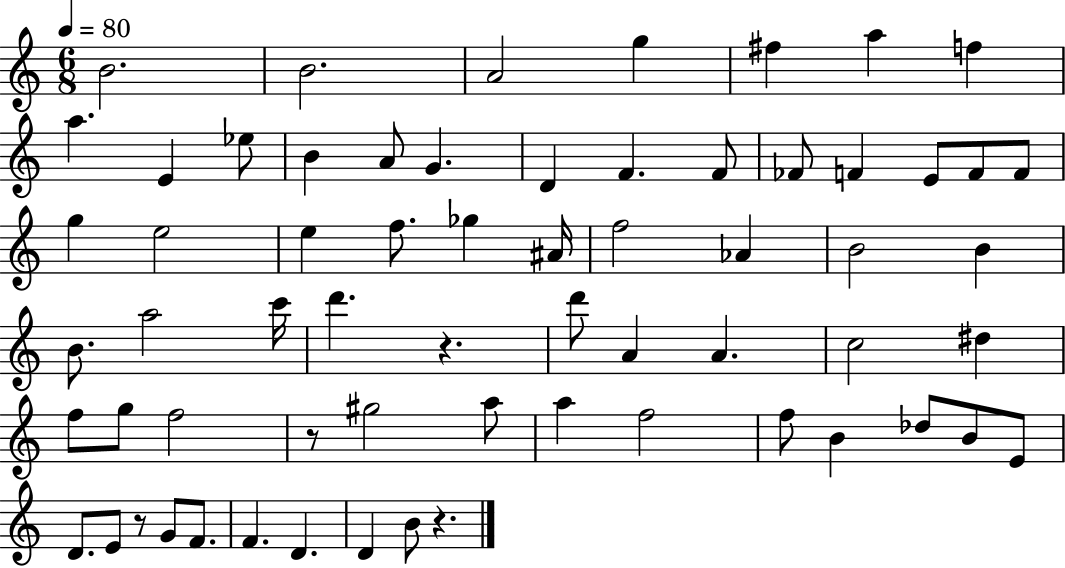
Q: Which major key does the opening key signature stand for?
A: C major